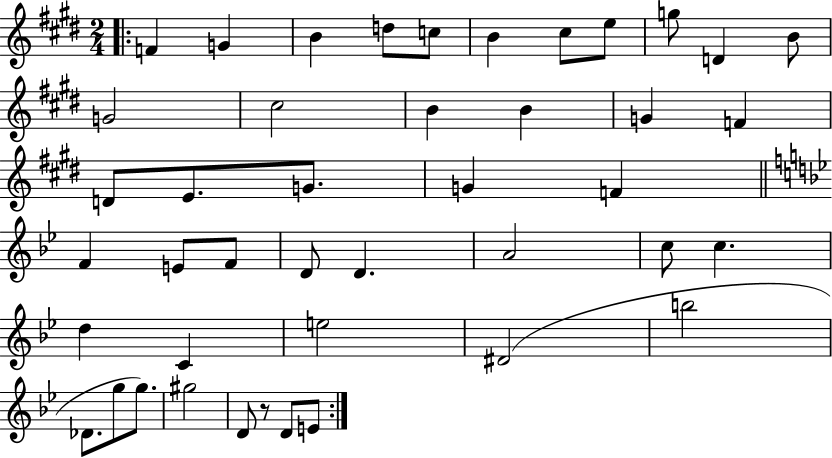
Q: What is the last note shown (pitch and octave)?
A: E4